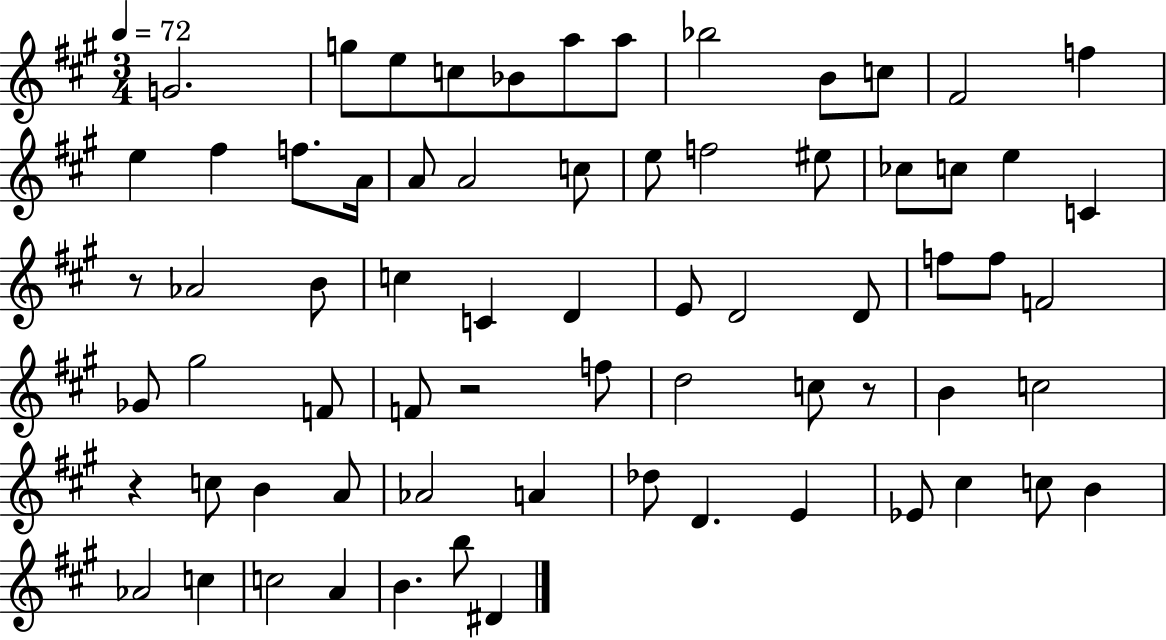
G4/h. G5/e E5/e C5/e Bb4/e A5/e A5/e Bb5/h B4/e C5/e F#4/h F5/q E5/q F#5/q F5/e. A4/s A4/e A4/h C5/e E5/e F5/h E#5/e Cb5/e C5/e E5/q C4/q R/e Ab4/h B4/e C5/q C4/q D4/q E4/e D4/h D4/e F5/e F5/e F4/h Gb4/e G#5/h F4/e F4/e R/h F5/e D5/h C5/e R/e B4/q C5/h R/q C5/e B4/q A4/e Ab4/h A4/q Db5/e D4/q. E4/q Eb4/e C#5/q C5/e B4/q Ab4/h C5/q C5/h A4/q B4/q. B5/e D#4/q